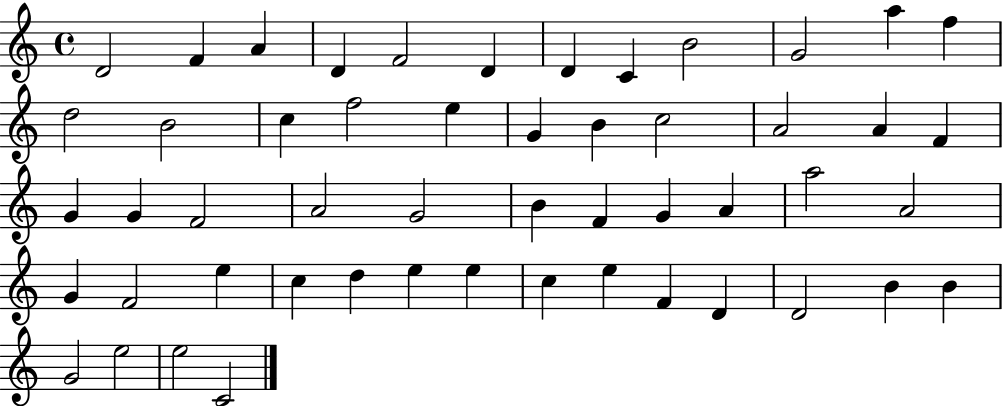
{
  \clef treble
  \time 4/4
  \defaultTimeSignature
  \key c \major
  d'2 f'4 a'4 | d'4 f'2 d'4 | d'4 c'4 b'2 | g'2 a''4 f''4 | \break d''2 b'2 | c''4 f''2 e''4 | g'4 b'4 c''2 | a'2 a'4 f'4 | \break g'4 g'4 f'2 | a'2 g'2 | b'4 f'4 g'4 a'4 | a''2 a'2 | \break g'4 f'2 e''4 | c''4 d''4 e''4 e''4 | c''4 e''4 f'4 d'4 | d'2 b'4 b'4 | \break g'2 e''2 | e''2 c'2 | \bar "|."
}